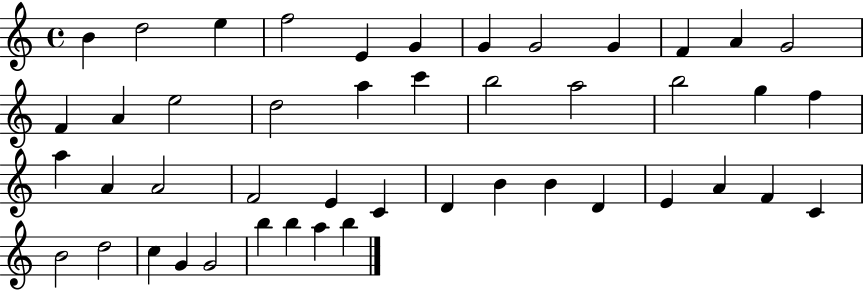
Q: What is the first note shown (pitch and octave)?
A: B4